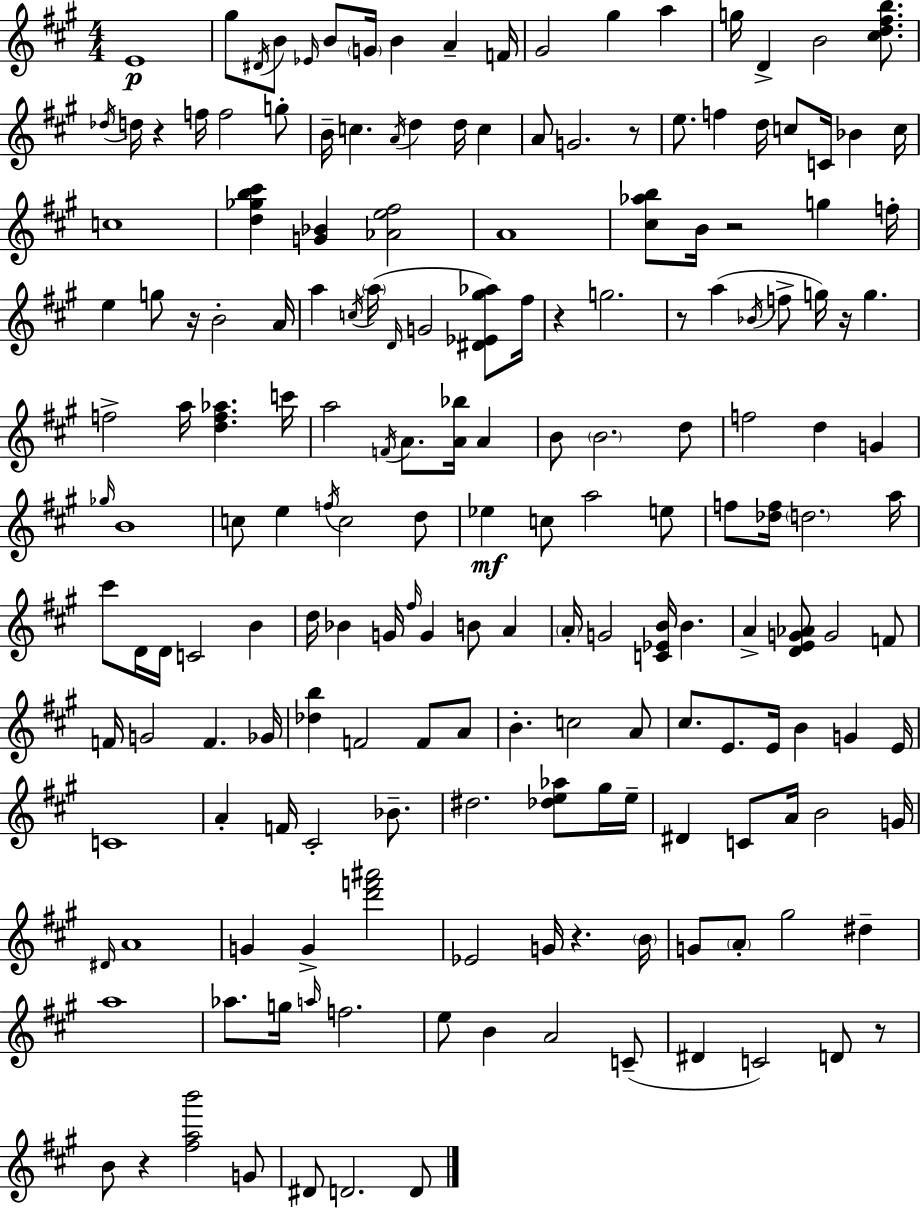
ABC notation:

X:1
T:
M:4/4
L:1/8
K:A
!p!E8 | g {/^D/2} B {_E/2} B =G/2 B2 !tenuto!A2 =F/2 | G4 g2 a2 | =g/2 !accent!D2 B4 [cdfb]3/2 |
{/_d/2} =d/2 z2 =f/2 =f4 .=g | !tenuto!B/2 =c3 {/A/2} d2 d/2 =c2 | A =G6 z | e3/2 =f2 d/2 =c =C/2 _B2 =c/2 |
=c8 | [d_gbc']2 [=G_B]2 [_Aef]4 | A8 | [c_ab] B/2 z4 =g2 .=f/2 |
e2 =g z/2 .B4 A/2 | a2 {/=c/2} (a/2 {D/2} =G4 [^D_E^g_a]) f/2 | z2 =g6 | z (a2 {/_B/2} !accent!=f =g/2) z/2 =g3 |
!accent!=f4 a/2 [d=f_a]3 =c'/2 | a4 {/=F/2} A3/2 [A_b]/2 A2 | B B6 d | =f4 d2 =G2 |
{_g/2} B8 | =c e2 {/=f/2} =c4 d | !mf!_e2 =c a4 =e | =f [_d=f]/2 =d6 a/2 |
c' D/2 D/2 =C4 B2 | d/2 _B2 =G/2 {f/2} =G2 =B A2 | .A/2 =G4 [=C_EB]/2 B3 | !accent!A2 [DE=G_A] =G4 =F |
=F/2 =G4 =F3 _G/2 | [_db]2 =F4 =F A | .B3 =c4 A | c3/2 E3/2 E/2 B2 =G2 E/2 |
=C8 | .A2 =F/2 .C4 !tenuto!_B3/2 | ^d6 [_de_a] g/2 !tenuto!e/2 | ^D2 =C A/2 B4 =G/2 |
{^D/2} A8 | =G2 !accent!=G2 [d'=f'^a']4 | _E4 =G/2 z3 B/2 | =G .A ^g4 !tenuto!^d2 |
a8 | _a3/2 =g/2 {=a/2} =f6 | e B2 A4 (!tenuto!=C | ^D2 =C4) =D z |
B z2 [fab']4 =G | ^D =D6 =D |]